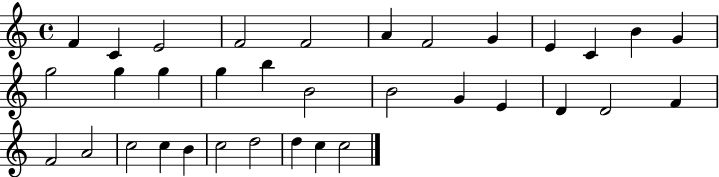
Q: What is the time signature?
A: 4/4